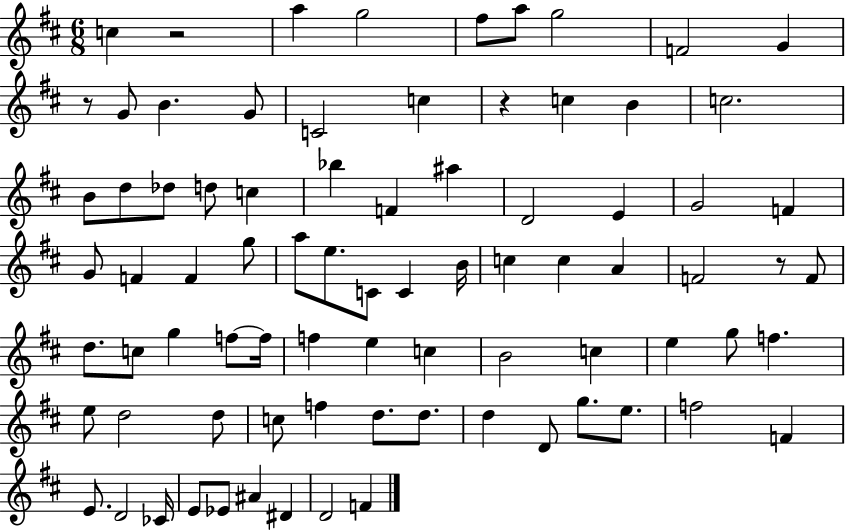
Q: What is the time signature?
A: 6/8